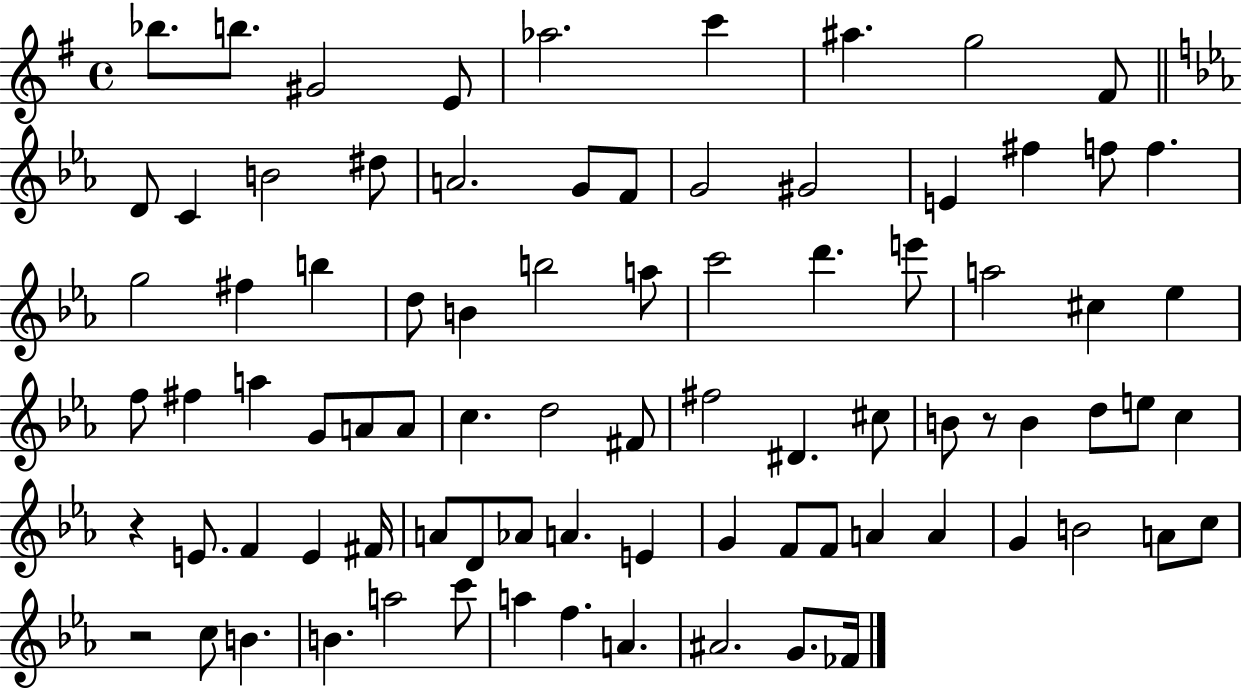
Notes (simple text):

Bb5/e. B5/e. G#4/h E4/e Ab5/h. C6/q A#5/q. G5/h F#4/e D4/e C4/q B4/h D#5/e A4/h. G4/e F4/e G4/h G#4/h E4/q F#5/q F5/e F5/q. G5/h F#5/q B5/q D5/e B4/q B5/h A5/e C6/h D6/q. E6/e A5/h C#5/q Eb5/q F5/e F#5/q A5/q G4/e A4/e A4/e C5/q. D5/h F#4/e F#5/h D#4/q. C#5/e B4/e R/e B4/q D5/e E5/e C5/q R/q E4/e. F4/q E4/q F#4/s A4/e D4/e Ab4/e A4/q. E4/q G4/q F4/e F4/e A4/q A4/q G4/q B4/h A4/e C5/e R/h C5/e B4/q. B4/q. A5/h C6/e A5/q F5/q. A4/q. A#4/h. G4/e. Fb4/s